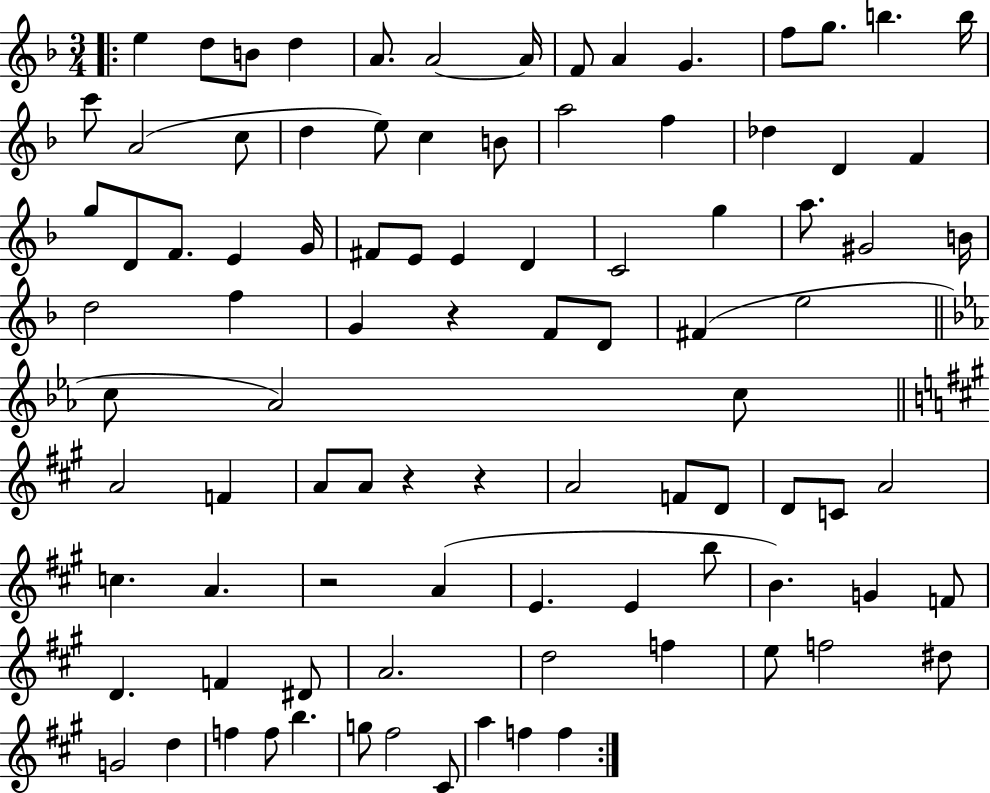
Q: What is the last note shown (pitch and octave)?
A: F5